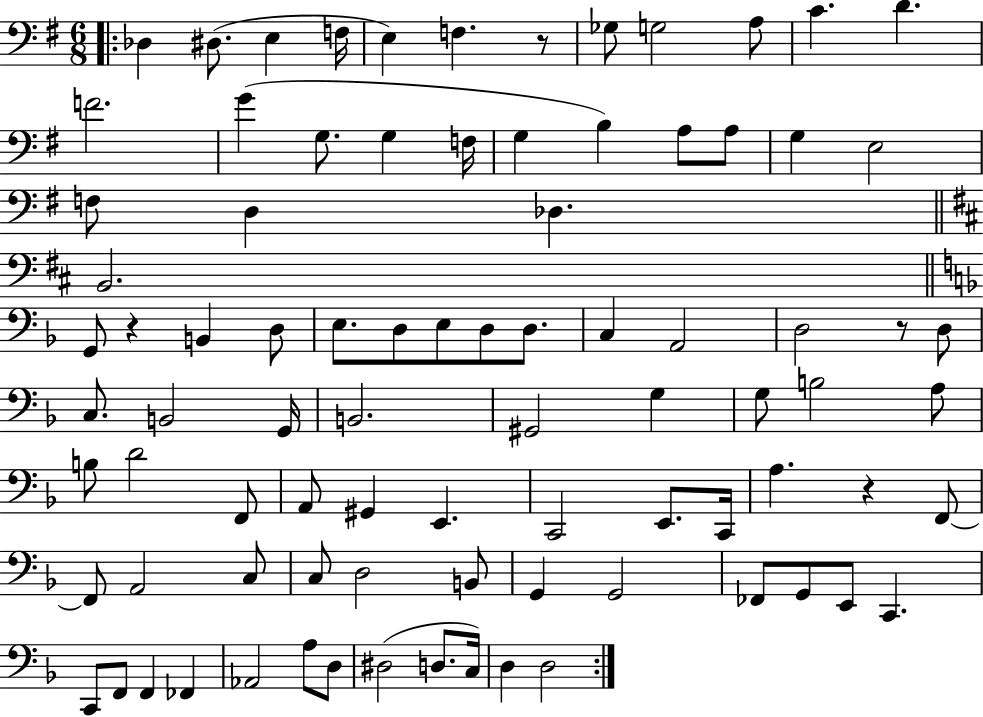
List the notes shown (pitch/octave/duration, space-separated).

Db3/q D#3/e. E3/q F3/s E3/q F3/q. R/e Gb3/e G3/h A3/e C4/q. D4/q. F4/h. G4/q G3/e. G3/q F3/s G3/q B3/q A3/e A3/e G3/q E3/h F3/e D3/q Db3/q. B2/h. G2/e R/q B2/q D3/e E3/e. D3/e E3/e D3/e D3/e. C3/q A2/h D3/h R/e D3/e C3/e. B2/h G2/s B2/h. G#2/h G3/q G3/e B3/h A3/e B3/e D4/h F2/e A2/e G#2/q E2/q. C2/h E2/e. C2/s A3/q. R/q F2/e F2/e A2/h C3/e C3/e D3/h B2/e G2/q G2/h Fb2/e G2/e E2/e C2/q. C2/e F2/e F2/q Fb2/q Ab2/h A3/e D3/e D#3/h D3/e. C3/s D3/q D3/h